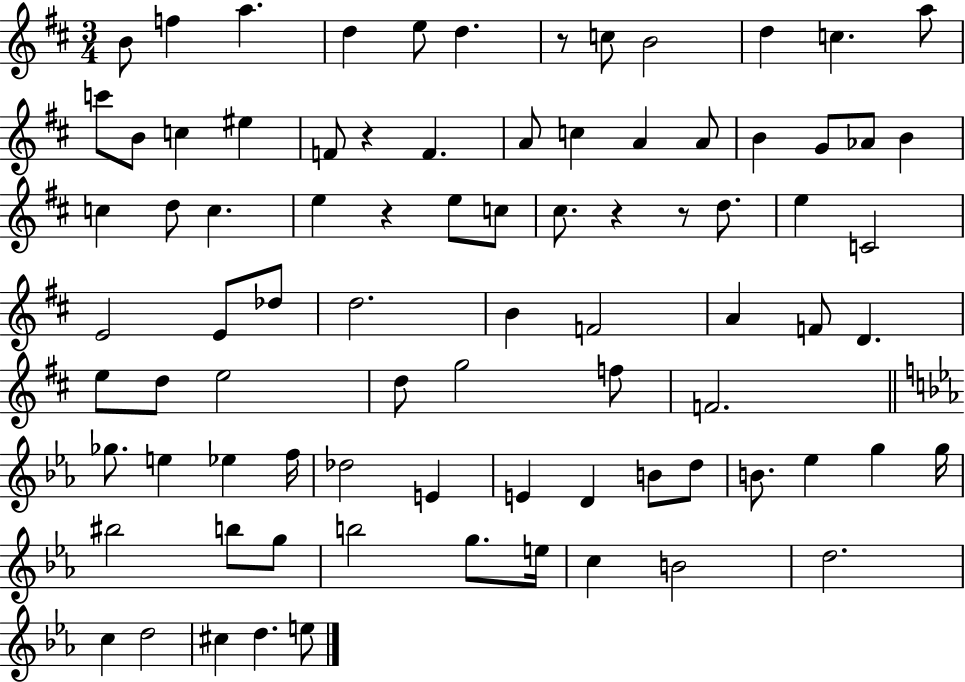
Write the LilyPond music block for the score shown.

{
  \clef treble
  \numericTimeSignature
  \time 3/4
  \key d \major
  b'8 f''4 a''4. | d''4 e''8 d''4. | r8 c''8 b'2 | d''4 c''4. a''8 | \break c'''8 b'8 c''4 eis''4 | f'8 r4 f'4. | a'8 c''4 a'4 a'8 | b'4 g'8 aes'8 b'4 | \break c''4 d''8 c''4. | e''4 r4 e''8 c''8 | cis''8. r4 r8 d''8. | e''4 c'2 | \break e'2 e'8 des''8 | d''2. | b'4 f'2 | a'4 f'8 d'4. | \break e''8 d''8 e''2 | d''8 g''2 f''8 | f'2. | \bar "||" \break \key ees \major ges''8. e''4 ees''4 f''16 | des''2 e'4 | e'4 d'4 b'8 d''8 | b'8. ees''4 g''4 g''16 | \break bis''2 b''8 g''8 | b''2 g''8. e''16 | c''4 b'2 | d''2. | \break c''4 d''2 | cis''4 d''4. e''8 | \bar "|."
}